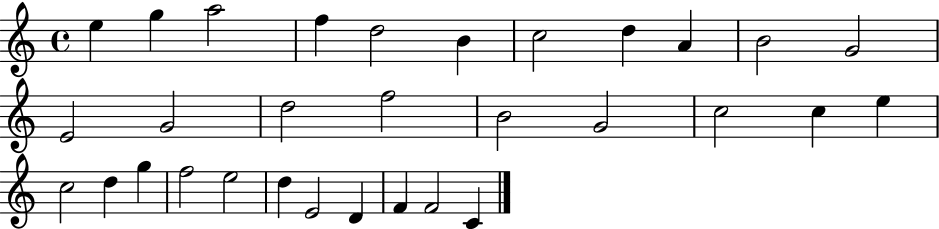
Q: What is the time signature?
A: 4/4